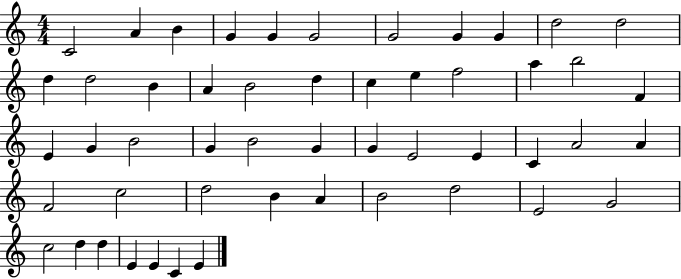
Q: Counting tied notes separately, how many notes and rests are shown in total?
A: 51